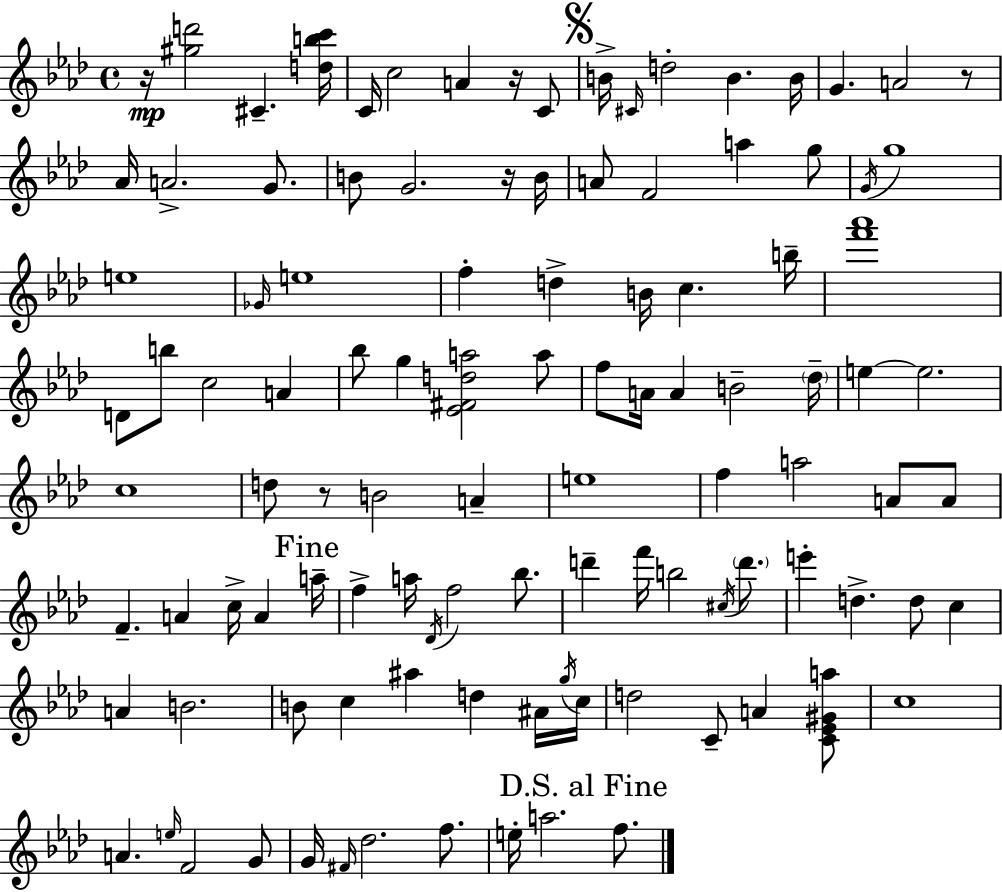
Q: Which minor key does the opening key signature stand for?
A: F minor